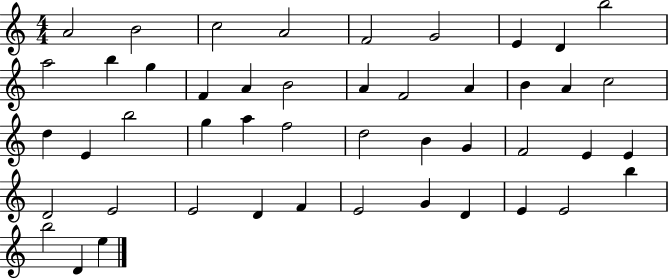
A4/h B4/h C5/h A4/h F4/h G4/h E4/q D4/q B5/h A5/h B5/q G5/q F4/q A4/q B4/h A4/q F4/h A4/q B4/q A4/q C5/h D5/q E4/q B5/h G5/q A5/q F5/h D5/h B4/q G4/q F4/h E4/q E4/q D4/h E4/h E4/h D4/q F4/q E4/h G4/q D4/q E4/q E4/h B5/q B5/h D4/q E5/q